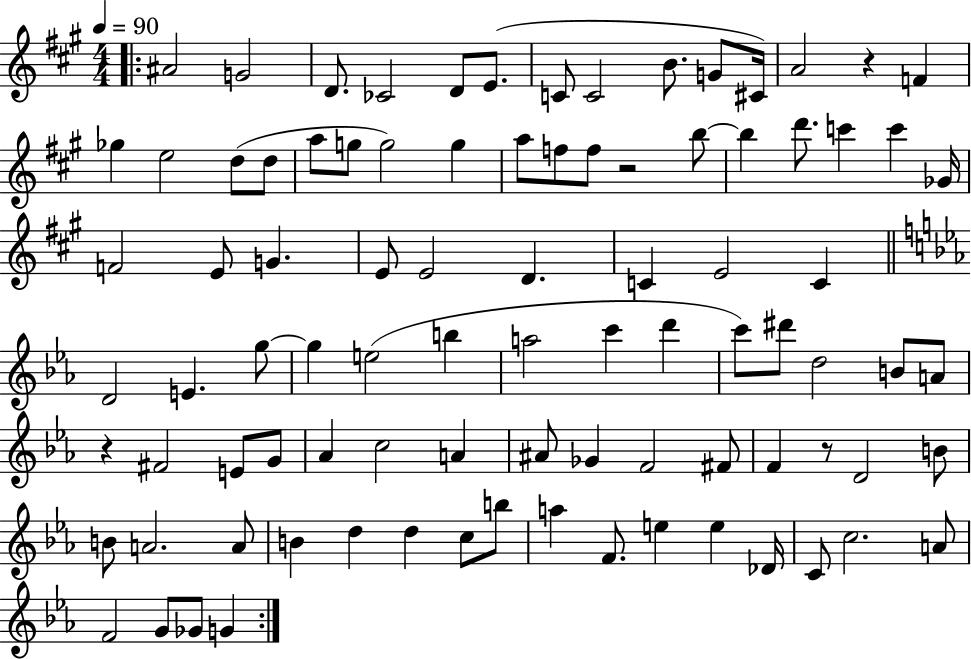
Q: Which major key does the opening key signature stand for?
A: A major